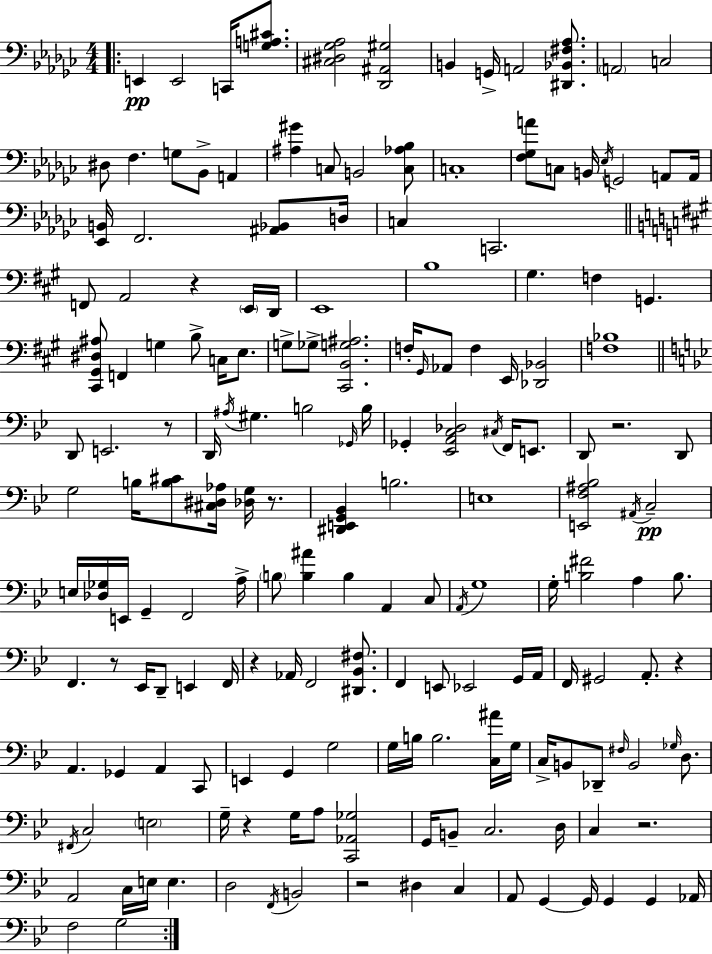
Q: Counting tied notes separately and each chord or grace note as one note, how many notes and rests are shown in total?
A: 177